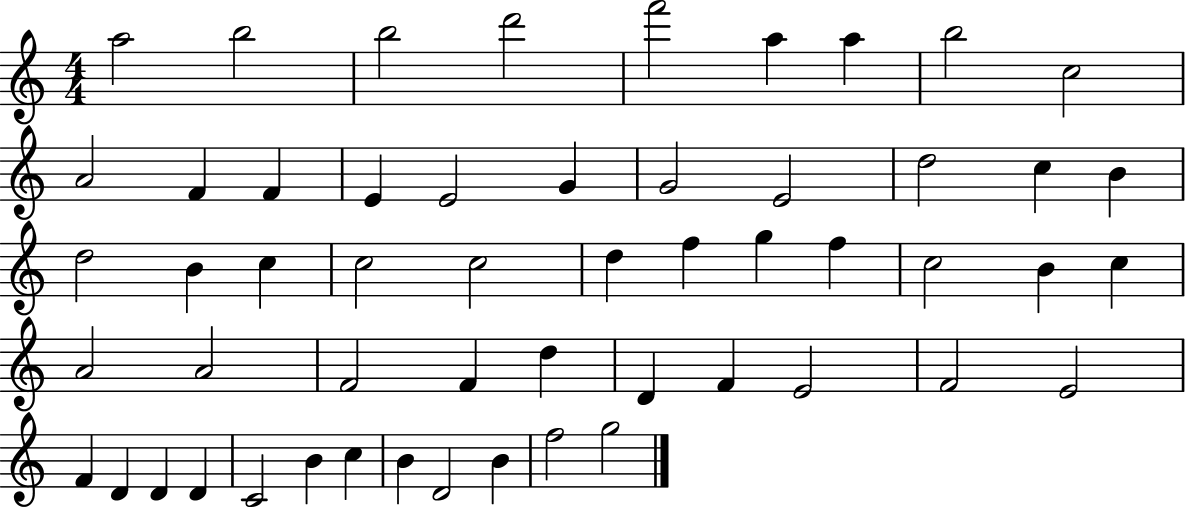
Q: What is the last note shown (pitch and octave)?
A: G5